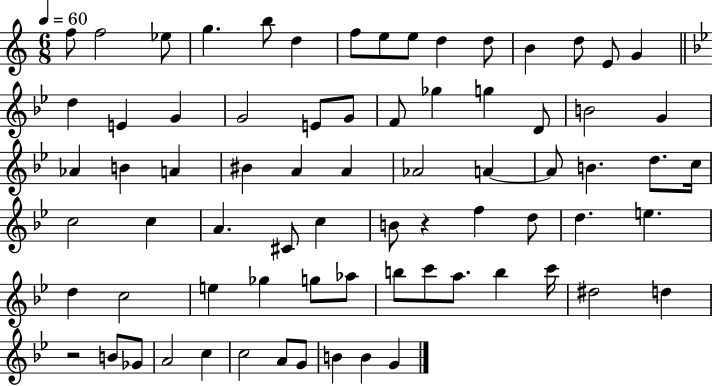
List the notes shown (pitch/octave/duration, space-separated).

F5/e F5/h Eb5/e G5/q. B5/e D5/q F5/e E5/e E5/e D5/q D5/e B4/q D5/e E4/e G4/q D5/q E4/q G4/q G4/h E4/e G4/e F4/e Gb5/q G5/q D4/e B4/h G4/q Ab4/q B4/q A4/q B#4/q A4/q A4/q Ab4/h A4/q A4/e B4/q. D5/e. C5/s C5/h C5/q A4/q. C#4/e C5/q B4/e R/q F5/q D5/e D5/q. E5/q. D5/q C5/h E5/q Gb5/q G5/e Ab5/e B5/e C6/e A5/e. B5/q C6/s D#5/h D5/q R/h B4/e Gb4/e A4/h C5/q C5/h A4/e G4/e B4/q B4/q G4/q